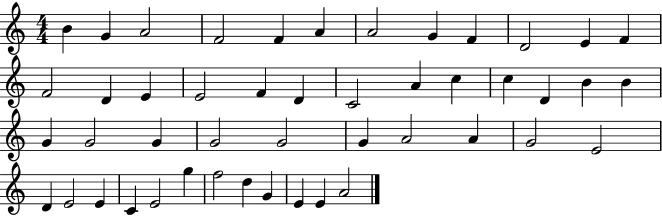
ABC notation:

X:1
T:
M:4/4
L:1/8
K:C
B2 G2 A4 | F4 F2 A2 | A4 G2 F2 | D4 E2 F2 |
F4 D2 E2 | E4 F2 D2 | C4 A2 c2 | c2 D2 B2 B2 |
G2 G4 G2 | G4 G4 | G2 A4 A2 | G4 E4 |
D2 E4 E2 | C2 E4 g2 | f4 d2 G2 | E2 E2 A4 |]